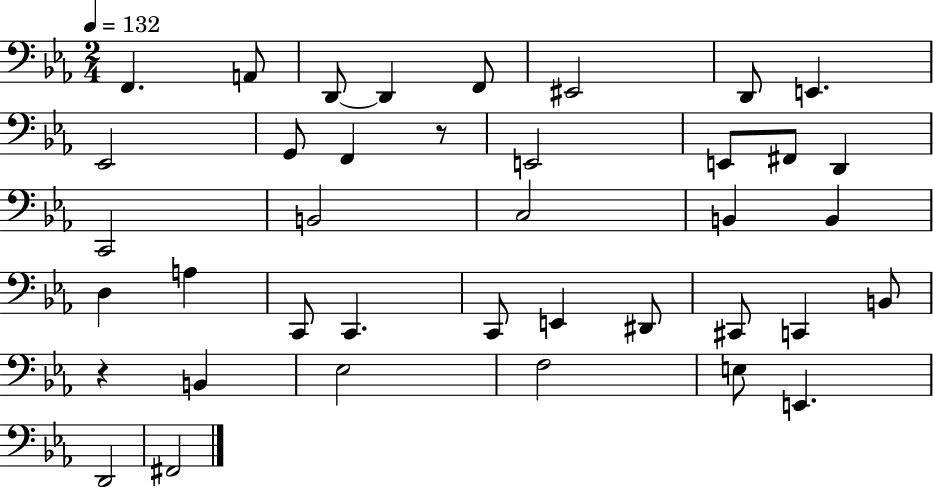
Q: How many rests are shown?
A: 2